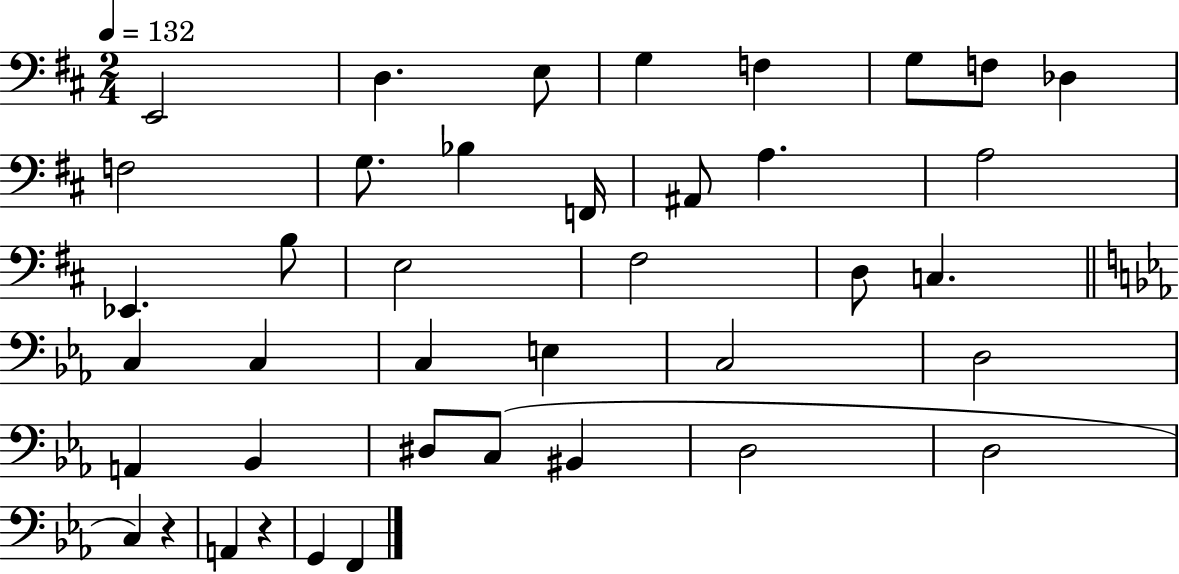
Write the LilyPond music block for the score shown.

{
  \clef bass
  \numericTimeSignature
  \time 2/4
  \key d \major
  \tempo 4 = 132
  e,2 | d4. e8 | g4 f4 | g8 f8 des4 | \break f2 | g8. bes4 f,16 | ais,8 a4. | a2 | \break ees,4. b8 | e2 | fis2 | d8 c4. | \break \bar "||" \break \key c \minor c4 c4 | c4 e4 | c2 | d2 | \break a,4 bes,4 | dis8 c8( bis,4 | d2 | d2 | \break c4) r4 | a,4 r4 | g,4 f,4 | \bar "|."
}